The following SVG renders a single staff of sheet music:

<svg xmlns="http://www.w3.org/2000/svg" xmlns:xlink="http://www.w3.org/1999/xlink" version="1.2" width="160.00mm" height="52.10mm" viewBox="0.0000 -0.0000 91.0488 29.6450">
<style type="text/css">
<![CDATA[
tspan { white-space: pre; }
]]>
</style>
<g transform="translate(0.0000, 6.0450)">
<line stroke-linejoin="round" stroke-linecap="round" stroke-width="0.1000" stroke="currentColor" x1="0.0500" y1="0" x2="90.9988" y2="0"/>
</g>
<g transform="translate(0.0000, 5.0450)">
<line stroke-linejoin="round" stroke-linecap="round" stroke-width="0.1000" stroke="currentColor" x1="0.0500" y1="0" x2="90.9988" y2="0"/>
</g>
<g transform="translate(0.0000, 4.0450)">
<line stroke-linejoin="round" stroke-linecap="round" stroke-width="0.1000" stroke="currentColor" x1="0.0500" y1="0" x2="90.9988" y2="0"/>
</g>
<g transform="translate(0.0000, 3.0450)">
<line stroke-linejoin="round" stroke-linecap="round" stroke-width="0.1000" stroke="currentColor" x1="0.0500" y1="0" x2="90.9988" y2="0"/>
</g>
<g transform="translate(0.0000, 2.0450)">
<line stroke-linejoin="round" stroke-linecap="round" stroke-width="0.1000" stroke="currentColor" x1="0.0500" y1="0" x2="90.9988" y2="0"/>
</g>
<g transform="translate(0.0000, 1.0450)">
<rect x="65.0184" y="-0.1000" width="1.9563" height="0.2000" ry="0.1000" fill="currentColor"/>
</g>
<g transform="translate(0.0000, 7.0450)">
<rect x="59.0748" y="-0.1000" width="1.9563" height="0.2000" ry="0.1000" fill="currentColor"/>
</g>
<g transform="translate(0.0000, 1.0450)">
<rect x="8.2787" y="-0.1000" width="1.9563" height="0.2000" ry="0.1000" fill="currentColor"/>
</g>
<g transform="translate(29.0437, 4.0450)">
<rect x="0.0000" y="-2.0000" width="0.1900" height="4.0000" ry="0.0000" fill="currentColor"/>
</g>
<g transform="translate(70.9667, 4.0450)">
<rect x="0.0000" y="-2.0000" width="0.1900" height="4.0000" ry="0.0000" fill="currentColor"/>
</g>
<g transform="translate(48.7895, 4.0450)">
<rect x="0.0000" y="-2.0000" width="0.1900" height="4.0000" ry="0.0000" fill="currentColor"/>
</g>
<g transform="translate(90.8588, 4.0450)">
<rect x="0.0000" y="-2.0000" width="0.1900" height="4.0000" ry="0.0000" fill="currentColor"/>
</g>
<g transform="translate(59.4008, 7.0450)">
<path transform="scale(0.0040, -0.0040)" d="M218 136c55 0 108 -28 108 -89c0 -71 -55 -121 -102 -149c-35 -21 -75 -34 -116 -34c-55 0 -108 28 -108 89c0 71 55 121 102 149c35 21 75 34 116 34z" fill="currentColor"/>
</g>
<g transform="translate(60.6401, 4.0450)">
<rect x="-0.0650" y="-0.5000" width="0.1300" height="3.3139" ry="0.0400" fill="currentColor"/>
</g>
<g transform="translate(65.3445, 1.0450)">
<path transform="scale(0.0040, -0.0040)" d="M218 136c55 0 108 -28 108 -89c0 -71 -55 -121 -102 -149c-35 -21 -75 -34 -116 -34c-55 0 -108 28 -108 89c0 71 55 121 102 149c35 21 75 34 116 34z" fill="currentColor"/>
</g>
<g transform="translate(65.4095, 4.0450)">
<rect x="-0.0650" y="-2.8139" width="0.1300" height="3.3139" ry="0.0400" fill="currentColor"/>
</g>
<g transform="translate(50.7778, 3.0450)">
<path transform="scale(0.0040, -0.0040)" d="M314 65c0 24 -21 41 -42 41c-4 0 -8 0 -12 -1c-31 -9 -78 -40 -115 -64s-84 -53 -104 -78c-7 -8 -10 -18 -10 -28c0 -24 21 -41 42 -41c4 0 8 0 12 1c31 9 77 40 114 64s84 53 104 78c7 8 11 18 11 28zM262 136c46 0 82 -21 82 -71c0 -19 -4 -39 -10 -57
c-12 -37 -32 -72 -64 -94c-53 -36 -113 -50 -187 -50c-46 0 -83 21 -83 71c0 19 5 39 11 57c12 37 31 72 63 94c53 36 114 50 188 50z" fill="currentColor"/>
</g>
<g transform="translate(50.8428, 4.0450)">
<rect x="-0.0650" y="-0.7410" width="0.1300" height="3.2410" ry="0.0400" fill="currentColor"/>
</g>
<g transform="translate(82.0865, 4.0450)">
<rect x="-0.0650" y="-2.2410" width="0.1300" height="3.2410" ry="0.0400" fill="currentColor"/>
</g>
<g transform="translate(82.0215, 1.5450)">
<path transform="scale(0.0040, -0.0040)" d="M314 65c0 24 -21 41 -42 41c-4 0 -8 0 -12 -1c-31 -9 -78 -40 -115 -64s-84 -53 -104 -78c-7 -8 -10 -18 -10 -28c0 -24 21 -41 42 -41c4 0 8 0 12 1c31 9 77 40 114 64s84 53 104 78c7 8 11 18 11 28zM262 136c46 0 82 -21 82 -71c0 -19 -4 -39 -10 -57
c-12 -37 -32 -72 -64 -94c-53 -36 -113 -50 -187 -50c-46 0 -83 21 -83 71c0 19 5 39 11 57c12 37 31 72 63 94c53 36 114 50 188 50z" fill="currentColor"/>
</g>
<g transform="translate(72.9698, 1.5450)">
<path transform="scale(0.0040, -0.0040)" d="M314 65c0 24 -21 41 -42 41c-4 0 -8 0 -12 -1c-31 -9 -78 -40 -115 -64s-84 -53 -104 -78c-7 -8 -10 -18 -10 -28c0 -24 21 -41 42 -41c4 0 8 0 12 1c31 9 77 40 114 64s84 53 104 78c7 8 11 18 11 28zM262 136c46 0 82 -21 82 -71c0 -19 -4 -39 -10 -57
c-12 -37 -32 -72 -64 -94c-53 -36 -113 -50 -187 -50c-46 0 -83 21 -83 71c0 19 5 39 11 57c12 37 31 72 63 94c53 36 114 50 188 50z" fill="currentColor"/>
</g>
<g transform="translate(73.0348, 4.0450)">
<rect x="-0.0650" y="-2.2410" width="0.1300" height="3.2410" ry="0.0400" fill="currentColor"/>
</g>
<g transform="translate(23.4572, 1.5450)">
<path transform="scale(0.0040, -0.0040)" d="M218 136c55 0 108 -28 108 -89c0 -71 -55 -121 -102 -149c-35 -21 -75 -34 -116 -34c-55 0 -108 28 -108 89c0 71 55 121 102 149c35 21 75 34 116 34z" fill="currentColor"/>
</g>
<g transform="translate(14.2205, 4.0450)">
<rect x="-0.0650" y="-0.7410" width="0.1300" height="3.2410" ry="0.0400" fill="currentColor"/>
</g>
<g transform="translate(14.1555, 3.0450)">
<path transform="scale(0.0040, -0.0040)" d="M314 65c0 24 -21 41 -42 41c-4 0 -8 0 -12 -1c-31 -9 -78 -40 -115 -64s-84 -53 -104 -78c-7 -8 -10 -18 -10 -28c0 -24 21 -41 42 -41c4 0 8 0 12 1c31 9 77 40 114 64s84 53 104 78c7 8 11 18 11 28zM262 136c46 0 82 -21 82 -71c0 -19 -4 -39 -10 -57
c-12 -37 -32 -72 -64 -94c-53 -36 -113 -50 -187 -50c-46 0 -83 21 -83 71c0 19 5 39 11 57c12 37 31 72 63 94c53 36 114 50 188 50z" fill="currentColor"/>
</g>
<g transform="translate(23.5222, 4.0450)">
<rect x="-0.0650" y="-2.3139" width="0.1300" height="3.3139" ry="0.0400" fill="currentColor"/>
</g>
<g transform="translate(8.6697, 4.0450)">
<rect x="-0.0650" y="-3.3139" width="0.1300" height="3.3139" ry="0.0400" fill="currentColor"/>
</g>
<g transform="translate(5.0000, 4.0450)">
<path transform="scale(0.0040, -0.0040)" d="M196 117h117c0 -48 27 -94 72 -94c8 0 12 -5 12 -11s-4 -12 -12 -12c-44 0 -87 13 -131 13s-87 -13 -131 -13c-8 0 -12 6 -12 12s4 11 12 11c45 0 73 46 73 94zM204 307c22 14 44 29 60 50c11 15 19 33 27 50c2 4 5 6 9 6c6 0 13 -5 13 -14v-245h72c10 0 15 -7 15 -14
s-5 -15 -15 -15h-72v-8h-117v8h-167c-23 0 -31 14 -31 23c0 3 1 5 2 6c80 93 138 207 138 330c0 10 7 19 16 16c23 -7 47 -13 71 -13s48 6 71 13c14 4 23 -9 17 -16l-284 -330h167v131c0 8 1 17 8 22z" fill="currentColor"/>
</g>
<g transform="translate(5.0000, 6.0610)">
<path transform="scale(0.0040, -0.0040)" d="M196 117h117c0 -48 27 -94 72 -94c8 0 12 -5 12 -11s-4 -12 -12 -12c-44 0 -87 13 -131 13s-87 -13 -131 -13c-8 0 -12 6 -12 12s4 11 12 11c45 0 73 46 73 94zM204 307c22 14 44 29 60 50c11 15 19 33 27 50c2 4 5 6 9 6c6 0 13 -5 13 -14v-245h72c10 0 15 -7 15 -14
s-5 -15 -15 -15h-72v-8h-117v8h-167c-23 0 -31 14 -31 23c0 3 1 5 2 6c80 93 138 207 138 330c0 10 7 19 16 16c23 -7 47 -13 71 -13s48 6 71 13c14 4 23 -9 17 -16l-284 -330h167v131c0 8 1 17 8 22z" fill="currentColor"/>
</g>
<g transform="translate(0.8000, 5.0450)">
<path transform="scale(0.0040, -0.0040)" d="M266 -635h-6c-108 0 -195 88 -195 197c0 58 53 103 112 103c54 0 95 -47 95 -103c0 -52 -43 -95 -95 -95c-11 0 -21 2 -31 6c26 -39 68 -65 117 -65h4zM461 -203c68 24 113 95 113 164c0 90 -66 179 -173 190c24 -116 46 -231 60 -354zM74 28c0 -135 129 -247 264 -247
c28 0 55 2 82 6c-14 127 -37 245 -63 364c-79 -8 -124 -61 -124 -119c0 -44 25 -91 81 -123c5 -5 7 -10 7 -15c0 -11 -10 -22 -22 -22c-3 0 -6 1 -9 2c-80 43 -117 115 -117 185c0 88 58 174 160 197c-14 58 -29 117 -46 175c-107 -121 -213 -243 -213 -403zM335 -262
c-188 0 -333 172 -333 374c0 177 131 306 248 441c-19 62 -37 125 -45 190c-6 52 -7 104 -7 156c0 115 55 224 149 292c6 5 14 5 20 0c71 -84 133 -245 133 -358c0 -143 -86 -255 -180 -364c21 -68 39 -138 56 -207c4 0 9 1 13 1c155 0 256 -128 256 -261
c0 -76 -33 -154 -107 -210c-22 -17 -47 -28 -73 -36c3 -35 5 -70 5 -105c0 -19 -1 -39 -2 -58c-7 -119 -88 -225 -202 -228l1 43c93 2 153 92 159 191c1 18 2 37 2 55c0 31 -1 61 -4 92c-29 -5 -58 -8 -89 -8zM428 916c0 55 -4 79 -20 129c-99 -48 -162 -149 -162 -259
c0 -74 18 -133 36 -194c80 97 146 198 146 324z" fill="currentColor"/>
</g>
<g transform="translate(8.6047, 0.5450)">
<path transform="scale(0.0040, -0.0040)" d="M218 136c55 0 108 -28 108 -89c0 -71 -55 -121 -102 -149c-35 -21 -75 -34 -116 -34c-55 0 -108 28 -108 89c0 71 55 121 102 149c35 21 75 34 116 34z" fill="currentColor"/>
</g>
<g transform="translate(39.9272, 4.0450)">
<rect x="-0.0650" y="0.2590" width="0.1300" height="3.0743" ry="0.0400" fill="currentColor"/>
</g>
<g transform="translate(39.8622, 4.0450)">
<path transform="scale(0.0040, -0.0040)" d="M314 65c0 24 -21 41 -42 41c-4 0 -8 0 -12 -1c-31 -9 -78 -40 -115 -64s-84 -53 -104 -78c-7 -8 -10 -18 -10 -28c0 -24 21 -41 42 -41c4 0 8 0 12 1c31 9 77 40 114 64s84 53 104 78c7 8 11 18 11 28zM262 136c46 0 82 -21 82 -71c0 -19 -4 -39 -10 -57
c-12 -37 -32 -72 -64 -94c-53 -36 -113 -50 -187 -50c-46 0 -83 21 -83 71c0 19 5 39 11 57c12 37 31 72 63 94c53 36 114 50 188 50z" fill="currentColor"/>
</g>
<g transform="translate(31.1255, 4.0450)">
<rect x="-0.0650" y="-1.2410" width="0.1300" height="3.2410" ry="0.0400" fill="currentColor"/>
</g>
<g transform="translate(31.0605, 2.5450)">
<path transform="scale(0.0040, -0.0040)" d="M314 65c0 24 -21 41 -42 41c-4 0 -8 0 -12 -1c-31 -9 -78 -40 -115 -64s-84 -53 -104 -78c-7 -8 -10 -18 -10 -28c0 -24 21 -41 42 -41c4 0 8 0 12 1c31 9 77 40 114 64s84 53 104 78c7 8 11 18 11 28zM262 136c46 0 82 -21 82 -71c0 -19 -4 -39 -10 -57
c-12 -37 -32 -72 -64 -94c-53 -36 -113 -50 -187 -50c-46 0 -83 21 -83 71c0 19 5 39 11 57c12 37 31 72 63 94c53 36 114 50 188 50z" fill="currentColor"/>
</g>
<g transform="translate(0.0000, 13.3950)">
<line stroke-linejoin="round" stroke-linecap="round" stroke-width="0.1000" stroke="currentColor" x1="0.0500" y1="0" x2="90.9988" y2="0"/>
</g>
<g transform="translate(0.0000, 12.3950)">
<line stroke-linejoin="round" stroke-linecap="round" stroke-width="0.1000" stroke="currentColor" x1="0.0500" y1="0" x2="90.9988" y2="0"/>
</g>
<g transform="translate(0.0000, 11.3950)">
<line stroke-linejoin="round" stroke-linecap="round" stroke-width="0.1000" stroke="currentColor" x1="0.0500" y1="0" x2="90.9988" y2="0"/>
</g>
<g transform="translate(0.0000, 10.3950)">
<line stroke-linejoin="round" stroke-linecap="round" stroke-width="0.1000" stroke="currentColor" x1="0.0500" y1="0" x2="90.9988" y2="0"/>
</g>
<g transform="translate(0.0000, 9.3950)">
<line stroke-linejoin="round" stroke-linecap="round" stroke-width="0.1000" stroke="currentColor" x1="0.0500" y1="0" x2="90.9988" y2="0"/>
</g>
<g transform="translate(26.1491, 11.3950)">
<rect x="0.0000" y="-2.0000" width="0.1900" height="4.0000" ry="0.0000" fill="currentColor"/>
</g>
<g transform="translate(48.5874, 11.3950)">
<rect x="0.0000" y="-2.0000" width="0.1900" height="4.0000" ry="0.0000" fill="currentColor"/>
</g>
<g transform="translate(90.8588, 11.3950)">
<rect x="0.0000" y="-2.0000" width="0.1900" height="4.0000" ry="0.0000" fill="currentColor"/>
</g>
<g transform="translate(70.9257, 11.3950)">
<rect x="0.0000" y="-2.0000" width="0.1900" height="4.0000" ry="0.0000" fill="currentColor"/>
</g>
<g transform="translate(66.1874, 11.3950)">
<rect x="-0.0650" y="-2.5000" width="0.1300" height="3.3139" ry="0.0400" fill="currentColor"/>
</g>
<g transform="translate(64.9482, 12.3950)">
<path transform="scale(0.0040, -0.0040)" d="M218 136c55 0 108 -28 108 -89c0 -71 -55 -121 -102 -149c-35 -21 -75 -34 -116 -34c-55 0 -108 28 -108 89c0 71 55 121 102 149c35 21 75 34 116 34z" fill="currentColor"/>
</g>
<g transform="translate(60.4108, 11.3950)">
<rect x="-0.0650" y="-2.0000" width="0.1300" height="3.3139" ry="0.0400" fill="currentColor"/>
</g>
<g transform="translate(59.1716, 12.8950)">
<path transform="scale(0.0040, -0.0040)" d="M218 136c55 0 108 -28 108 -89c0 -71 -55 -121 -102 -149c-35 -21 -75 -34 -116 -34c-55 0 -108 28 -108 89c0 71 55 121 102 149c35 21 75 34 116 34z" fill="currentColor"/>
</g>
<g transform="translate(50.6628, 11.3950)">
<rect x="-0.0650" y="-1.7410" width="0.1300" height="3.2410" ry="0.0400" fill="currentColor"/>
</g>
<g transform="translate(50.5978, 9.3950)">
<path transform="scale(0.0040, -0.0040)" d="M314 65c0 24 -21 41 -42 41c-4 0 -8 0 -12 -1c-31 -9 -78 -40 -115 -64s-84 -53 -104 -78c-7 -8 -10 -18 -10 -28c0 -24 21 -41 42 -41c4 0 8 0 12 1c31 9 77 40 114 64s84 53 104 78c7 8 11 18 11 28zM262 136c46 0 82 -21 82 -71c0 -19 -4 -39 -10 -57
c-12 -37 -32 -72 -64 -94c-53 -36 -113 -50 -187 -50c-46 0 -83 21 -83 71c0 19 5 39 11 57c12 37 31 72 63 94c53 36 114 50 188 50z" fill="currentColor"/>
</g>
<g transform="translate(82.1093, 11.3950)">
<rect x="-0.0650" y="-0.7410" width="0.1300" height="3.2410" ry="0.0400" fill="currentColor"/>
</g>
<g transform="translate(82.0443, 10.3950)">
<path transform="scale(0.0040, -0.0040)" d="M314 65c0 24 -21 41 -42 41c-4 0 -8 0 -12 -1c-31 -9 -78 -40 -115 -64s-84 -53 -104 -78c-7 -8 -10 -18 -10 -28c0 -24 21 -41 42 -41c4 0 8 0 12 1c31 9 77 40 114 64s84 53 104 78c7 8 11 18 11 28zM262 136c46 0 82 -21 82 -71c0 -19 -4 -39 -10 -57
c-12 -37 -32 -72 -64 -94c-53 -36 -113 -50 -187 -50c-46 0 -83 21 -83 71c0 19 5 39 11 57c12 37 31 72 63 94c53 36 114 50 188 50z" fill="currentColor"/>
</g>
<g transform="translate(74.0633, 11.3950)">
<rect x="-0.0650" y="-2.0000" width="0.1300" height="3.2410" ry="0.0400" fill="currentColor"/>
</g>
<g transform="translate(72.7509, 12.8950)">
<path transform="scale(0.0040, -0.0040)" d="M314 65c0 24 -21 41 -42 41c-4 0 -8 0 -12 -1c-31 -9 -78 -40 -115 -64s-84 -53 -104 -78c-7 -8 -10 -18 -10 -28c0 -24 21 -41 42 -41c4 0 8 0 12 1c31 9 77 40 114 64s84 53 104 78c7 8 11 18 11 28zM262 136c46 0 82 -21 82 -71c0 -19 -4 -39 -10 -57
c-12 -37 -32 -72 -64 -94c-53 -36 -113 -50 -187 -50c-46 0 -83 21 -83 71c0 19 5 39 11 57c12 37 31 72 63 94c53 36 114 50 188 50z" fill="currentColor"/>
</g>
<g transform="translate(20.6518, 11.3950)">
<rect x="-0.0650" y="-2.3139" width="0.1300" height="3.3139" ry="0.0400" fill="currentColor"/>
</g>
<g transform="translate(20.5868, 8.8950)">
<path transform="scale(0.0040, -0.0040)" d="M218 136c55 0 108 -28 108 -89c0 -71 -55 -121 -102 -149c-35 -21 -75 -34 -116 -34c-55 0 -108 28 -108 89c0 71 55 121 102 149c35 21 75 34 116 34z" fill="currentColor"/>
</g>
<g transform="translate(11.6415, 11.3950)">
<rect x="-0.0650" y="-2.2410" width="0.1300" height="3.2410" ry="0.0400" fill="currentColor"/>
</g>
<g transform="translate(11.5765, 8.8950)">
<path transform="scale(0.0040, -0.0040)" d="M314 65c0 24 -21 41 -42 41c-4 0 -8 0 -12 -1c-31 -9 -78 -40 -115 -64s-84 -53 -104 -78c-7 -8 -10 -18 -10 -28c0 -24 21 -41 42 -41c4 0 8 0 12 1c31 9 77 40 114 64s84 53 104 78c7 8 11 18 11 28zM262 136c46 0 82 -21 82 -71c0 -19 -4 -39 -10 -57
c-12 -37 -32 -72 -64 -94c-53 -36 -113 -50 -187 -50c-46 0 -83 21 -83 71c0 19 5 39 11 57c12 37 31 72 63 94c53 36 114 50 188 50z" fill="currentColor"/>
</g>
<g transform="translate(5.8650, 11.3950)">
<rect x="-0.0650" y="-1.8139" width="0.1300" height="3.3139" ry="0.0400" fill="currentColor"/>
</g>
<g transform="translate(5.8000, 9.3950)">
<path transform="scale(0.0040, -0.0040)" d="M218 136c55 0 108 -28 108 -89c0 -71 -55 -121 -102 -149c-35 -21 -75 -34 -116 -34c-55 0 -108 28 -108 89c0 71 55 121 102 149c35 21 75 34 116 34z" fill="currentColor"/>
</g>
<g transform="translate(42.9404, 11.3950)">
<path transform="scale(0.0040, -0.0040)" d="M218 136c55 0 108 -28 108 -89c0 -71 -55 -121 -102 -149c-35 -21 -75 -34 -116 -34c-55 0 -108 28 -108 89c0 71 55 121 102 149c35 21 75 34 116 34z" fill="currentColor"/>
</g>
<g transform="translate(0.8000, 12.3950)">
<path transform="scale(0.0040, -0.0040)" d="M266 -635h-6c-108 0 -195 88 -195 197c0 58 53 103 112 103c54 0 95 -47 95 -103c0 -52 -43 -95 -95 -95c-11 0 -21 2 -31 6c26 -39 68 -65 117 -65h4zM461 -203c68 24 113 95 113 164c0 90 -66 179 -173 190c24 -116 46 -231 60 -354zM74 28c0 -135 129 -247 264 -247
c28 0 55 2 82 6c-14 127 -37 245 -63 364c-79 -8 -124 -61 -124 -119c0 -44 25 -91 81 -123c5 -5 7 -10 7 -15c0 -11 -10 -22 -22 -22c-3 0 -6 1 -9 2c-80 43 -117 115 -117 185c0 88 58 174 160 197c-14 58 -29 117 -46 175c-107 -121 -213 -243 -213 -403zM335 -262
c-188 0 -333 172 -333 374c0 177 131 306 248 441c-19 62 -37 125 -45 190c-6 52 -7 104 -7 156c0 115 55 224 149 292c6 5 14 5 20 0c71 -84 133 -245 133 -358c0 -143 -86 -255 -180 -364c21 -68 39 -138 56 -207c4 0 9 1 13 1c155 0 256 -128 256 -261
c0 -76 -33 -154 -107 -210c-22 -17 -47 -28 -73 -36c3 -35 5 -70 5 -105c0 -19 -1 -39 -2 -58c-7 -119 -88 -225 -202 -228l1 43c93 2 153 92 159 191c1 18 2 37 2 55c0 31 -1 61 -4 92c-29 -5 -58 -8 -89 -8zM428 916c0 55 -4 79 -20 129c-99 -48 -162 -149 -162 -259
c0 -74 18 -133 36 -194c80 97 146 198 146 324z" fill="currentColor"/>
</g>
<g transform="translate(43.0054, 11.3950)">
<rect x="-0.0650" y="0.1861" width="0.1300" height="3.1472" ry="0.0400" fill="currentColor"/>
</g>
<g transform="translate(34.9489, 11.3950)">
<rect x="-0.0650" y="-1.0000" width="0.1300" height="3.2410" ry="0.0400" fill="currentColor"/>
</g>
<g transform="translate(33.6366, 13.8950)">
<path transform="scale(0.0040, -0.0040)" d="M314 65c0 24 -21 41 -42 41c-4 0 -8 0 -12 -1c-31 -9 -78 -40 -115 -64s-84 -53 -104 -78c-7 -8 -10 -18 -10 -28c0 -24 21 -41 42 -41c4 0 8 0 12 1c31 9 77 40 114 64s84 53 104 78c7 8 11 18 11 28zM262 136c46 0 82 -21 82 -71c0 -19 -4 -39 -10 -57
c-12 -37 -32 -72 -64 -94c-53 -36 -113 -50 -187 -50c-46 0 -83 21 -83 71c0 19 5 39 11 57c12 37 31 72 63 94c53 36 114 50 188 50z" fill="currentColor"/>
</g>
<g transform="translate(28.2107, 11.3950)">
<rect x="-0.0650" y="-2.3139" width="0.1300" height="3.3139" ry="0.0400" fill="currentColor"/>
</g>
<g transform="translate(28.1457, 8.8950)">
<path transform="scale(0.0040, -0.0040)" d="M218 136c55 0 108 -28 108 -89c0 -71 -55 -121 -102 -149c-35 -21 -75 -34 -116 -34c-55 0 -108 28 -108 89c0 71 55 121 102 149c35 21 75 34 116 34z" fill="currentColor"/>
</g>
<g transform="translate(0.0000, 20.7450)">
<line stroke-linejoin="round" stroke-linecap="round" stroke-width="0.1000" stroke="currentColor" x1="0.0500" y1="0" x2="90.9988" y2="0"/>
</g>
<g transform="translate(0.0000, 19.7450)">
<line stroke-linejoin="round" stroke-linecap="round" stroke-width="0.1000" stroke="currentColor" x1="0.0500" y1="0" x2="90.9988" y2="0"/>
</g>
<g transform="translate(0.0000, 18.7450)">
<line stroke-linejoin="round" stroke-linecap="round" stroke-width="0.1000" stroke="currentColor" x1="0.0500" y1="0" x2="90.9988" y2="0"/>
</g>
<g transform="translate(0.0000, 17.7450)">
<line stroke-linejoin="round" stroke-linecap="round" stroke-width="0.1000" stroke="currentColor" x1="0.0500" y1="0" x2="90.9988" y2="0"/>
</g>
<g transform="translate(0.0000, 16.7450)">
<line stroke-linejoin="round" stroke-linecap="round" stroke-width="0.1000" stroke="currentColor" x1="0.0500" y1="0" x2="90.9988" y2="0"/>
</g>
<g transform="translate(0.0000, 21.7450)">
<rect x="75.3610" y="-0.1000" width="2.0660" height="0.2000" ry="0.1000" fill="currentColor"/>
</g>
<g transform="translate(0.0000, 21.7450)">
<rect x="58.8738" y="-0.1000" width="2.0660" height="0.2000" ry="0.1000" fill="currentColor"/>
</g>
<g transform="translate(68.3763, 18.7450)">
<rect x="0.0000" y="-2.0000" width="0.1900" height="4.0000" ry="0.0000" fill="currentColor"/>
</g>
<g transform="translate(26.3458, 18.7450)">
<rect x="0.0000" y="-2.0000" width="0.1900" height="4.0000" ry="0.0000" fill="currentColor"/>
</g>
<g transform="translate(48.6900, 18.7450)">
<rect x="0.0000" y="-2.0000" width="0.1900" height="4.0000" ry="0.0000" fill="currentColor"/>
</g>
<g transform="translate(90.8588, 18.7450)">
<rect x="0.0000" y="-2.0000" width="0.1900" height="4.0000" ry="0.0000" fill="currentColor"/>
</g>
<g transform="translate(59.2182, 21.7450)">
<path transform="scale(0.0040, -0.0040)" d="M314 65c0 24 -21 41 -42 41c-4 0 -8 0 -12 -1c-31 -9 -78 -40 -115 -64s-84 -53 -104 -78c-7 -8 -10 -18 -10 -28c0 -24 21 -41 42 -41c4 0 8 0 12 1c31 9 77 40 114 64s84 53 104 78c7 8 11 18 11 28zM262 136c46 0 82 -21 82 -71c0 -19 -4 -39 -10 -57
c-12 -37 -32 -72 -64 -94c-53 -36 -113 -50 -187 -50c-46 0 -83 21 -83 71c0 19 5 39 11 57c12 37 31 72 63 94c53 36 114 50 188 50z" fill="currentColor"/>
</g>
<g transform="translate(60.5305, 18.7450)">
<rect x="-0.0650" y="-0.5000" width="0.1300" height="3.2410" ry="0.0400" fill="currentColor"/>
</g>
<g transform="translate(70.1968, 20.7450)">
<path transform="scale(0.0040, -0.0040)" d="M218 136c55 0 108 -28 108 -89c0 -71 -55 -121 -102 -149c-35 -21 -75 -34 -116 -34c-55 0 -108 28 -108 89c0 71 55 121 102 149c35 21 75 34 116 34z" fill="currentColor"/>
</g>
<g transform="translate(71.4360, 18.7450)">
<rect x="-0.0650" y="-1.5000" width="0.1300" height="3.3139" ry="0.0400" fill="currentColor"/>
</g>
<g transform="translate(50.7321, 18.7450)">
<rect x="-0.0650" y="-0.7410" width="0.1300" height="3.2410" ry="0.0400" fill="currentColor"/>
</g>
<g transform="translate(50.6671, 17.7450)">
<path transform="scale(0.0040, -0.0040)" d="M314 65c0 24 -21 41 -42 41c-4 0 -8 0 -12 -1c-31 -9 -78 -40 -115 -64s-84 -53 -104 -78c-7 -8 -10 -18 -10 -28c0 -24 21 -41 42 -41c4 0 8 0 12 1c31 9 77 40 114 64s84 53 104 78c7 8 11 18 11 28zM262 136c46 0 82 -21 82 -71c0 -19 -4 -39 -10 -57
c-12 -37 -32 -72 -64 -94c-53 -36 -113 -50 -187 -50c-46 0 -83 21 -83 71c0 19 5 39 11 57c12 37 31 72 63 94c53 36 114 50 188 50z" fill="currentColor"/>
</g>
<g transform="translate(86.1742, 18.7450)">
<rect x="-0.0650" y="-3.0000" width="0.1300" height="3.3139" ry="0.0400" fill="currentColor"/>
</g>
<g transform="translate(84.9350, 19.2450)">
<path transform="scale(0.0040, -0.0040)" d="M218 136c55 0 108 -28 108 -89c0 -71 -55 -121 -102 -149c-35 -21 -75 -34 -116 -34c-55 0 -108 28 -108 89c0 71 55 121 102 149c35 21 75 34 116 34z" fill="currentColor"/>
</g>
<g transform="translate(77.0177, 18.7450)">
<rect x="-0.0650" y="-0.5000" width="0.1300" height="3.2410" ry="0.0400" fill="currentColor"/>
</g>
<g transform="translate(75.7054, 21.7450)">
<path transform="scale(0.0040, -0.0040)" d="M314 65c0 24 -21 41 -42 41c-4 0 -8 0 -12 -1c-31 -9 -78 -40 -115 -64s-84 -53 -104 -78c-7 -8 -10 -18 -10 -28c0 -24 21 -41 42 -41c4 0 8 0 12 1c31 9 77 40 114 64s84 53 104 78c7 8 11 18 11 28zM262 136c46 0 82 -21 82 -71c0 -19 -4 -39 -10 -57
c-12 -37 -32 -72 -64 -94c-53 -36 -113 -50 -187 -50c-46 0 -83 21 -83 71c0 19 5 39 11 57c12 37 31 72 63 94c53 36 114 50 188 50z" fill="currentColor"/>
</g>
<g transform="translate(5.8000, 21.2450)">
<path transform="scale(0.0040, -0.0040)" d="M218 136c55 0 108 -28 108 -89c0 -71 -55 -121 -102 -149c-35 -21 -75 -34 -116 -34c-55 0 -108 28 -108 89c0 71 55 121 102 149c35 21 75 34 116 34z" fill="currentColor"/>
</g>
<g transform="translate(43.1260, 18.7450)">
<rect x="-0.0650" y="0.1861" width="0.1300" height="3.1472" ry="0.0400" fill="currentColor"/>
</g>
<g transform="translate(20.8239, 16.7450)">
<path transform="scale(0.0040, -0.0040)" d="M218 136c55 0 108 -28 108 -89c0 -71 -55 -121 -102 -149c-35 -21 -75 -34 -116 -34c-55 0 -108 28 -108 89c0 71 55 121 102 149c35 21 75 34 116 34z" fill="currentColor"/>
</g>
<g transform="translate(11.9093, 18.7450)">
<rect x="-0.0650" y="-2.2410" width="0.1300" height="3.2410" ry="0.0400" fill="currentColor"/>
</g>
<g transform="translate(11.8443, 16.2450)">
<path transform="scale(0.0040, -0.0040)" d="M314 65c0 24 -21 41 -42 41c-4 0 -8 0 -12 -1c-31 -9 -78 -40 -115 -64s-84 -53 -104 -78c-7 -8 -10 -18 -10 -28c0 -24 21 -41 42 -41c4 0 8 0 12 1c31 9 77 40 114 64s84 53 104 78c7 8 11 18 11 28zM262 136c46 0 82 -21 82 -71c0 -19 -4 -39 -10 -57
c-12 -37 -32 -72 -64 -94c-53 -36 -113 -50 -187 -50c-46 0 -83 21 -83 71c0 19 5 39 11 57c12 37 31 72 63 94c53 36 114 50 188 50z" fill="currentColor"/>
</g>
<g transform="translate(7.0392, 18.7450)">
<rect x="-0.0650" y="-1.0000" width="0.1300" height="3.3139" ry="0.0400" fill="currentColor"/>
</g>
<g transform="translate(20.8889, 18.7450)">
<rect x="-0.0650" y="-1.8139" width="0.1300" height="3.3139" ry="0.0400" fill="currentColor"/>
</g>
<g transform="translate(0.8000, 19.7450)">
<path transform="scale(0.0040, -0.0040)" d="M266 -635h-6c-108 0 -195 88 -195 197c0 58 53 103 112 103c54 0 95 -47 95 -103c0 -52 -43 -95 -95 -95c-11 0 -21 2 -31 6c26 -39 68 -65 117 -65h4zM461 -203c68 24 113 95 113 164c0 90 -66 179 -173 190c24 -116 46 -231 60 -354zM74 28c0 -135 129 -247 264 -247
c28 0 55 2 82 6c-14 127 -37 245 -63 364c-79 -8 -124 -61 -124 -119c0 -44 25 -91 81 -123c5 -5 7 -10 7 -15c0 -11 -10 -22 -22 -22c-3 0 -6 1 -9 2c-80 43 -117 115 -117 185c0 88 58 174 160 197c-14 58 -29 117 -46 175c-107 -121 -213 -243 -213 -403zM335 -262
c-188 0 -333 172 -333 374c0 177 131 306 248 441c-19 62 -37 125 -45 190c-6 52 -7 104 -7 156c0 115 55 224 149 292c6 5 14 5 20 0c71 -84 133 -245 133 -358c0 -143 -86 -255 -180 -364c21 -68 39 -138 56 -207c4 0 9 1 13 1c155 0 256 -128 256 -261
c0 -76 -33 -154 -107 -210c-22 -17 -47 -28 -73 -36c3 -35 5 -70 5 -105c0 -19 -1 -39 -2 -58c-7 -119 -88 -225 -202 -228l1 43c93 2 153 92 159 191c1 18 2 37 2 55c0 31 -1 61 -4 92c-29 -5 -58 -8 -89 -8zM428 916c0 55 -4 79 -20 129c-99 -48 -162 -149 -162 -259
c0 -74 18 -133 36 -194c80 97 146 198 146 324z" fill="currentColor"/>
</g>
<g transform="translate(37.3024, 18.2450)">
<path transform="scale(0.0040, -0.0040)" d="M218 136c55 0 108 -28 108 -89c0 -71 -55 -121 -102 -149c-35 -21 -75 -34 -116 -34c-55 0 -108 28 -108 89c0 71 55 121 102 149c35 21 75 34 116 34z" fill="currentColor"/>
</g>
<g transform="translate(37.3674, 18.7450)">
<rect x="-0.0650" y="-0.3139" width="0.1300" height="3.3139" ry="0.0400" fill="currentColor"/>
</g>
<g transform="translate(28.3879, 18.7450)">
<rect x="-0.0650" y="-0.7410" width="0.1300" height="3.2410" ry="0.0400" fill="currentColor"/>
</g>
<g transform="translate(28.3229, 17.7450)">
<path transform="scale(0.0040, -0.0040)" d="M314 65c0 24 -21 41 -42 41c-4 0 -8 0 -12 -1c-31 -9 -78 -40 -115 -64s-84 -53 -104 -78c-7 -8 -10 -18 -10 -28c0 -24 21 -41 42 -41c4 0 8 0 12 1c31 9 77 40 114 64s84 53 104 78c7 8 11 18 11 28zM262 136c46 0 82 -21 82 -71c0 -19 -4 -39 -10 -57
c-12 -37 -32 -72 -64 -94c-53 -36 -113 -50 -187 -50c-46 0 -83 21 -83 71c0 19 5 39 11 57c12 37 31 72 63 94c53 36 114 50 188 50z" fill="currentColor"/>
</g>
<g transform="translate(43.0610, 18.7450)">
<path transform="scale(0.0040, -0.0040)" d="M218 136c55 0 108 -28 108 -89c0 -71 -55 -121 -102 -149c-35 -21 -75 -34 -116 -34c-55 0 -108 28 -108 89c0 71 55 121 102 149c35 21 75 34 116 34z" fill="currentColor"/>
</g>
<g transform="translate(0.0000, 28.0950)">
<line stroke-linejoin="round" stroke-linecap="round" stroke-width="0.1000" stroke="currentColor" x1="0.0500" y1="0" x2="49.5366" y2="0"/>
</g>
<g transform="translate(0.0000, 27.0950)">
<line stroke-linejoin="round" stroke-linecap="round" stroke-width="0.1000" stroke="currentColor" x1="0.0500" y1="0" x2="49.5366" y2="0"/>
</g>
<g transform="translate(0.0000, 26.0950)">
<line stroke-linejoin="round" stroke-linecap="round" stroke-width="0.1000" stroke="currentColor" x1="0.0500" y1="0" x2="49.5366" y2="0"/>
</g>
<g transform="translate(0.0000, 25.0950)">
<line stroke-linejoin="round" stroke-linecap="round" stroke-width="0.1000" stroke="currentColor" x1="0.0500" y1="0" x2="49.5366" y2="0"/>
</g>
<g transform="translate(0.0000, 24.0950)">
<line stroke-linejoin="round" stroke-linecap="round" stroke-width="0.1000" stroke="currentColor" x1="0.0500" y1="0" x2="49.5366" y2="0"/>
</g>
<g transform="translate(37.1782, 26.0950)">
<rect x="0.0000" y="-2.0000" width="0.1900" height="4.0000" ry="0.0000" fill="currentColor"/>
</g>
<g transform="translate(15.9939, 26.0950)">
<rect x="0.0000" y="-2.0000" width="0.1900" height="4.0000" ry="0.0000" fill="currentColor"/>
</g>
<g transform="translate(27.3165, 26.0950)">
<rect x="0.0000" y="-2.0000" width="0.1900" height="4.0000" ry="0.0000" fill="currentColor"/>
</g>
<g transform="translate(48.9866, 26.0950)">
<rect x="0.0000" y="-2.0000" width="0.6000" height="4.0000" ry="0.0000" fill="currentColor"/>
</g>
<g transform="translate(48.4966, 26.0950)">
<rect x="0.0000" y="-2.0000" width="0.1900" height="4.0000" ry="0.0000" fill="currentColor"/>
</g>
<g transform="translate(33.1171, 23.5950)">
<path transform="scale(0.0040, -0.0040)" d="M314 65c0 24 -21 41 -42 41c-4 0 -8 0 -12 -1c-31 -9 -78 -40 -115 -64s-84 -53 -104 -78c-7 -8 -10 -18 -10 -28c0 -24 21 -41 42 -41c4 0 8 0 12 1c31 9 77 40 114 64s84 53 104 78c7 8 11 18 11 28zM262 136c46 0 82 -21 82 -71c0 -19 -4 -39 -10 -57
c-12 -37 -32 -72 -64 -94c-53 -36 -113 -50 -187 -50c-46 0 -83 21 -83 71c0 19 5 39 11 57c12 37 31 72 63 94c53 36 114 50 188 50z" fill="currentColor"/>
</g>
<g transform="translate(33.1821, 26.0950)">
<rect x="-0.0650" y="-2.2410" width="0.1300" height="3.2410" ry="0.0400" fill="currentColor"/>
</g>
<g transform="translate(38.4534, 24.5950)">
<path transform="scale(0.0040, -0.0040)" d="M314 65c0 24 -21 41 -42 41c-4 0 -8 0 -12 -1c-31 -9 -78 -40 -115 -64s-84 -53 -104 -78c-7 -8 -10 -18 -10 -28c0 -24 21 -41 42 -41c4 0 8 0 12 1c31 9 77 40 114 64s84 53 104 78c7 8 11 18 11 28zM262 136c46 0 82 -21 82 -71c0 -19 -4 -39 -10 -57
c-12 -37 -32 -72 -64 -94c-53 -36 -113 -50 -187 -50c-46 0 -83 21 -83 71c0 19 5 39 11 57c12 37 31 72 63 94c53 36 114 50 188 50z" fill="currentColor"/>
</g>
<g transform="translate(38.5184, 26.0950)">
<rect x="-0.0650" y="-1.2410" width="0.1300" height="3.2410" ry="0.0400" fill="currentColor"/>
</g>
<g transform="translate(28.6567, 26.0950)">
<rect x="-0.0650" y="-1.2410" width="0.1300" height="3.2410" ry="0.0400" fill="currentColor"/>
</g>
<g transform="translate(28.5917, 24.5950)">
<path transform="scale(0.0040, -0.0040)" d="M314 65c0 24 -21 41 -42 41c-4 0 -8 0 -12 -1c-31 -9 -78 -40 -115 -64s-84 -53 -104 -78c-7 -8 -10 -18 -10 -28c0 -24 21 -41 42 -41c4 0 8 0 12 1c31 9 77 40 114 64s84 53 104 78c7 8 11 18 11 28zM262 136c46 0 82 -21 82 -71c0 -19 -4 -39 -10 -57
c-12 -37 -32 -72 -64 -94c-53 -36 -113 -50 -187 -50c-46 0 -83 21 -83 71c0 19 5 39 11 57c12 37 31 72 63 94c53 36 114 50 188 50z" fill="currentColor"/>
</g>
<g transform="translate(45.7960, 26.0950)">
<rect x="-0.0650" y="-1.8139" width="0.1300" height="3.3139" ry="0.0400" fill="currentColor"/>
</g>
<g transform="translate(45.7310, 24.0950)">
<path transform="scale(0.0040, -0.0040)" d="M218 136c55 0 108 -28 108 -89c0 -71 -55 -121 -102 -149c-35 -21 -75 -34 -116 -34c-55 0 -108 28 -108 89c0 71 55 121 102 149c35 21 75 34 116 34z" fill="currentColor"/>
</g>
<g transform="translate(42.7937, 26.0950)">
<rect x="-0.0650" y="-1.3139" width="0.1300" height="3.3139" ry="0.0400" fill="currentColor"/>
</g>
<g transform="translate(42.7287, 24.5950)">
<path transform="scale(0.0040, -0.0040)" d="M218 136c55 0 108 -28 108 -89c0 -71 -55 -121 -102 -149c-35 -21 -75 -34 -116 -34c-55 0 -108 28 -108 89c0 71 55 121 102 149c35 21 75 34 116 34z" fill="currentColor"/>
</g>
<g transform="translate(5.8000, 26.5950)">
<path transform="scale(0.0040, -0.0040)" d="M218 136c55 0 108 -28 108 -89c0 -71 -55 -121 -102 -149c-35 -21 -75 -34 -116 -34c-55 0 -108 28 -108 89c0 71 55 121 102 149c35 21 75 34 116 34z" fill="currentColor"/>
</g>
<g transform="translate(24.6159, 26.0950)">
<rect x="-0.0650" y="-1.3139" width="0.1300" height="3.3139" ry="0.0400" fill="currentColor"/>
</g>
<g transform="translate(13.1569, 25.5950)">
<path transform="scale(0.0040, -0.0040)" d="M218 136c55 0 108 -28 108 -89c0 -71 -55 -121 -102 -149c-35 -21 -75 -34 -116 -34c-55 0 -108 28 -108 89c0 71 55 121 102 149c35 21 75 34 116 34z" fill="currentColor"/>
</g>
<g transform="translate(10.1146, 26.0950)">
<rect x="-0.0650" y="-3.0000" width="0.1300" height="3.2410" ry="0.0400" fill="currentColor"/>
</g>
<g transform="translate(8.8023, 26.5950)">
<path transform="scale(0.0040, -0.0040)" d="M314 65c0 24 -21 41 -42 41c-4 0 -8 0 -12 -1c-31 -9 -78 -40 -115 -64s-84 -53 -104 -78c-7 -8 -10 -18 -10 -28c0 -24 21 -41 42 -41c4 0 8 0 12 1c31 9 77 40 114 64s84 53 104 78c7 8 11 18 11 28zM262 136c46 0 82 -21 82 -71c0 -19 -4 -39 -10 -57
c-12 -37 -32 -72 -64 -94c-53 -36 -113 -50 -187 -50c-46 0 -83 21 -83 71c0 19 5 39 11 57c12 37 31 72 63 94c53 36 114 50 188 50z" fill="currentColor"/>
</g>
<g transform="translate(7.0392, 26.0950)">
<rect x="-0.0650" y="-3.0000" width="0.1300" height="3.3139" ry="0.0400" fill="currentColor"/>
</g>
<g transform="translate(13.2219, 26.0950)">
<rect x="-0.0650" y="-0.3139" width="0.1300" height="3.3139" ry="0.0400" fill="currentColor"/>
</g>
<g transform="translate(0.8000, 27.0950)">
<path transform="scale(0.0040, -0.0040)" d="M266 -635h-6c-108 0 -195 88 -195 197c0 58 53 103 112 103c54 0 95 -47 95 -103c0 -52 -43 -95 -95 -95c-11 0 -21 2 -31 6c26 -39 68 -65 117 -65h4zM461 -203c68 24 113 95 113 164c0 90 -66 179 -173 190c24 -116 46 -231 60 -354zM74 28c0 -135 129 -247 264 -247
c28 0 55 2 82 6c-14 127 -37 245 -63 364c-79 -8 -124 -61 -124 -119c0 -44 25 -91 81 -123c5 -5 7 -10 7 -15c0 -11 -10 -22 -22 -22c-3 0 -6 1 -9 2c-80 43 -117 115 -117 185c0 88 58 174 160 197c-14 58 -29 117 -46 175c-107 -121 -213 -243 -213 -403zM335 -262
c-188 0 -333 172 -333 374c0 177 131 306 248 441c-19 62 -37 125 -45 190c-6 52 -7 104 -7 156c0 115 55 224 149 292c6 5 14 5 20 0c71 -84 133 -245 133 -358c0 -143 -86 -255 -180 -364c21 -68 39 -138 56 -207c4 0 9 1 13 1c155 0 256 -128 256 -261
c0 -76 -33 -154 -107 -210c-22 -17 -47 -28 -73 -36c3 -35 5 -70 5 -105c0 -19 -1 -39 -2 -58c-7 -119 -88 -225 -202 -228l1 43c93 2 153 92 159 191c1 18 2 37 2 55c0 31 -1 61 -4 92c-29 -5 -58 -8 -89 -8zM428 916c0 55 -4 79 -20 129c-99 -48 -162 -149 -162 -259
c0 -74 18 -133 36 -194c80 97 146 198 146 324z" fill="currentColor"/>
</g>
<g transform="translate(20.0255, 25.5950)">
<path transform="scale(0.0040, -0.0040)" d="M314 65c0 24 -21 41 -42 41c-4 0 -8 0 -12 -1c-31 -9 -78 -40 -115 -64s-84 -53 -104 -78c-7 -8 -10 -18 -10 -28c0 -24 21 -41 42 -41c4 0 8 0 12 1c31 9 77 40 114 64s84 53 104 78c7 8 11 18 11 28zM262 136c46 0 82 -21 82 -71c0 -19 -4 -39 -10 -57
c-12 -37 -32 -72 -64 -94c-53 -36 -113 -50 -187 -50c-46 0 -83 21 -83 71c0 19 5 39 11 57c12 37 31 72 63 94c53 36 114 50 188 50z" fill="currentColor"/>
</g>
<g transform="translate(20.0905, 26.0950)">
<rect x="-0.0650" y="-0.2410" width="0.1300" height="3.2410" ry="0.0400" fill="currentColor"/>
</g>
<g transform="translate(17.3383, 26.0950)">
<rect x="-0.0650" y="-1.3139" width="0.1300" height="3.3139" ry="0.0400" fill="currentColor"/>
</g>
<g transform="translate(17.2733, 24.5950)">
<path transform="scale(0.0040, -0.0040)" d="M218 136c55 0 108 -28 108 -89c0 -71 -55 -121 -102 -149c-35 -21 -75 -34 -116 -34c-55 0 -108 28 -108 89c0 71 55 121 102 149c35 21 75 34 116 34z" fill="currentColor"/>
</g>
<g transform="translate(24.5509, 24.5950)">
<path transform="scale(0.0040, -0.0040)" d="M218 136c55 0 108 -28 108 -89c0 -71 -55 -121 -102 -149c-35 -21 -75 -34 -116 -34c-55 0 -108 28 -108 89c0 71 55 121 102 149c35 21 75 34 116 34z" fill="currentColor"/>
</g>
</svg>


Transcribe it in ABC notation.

X:1
T:
M:4/4
L:1/8
K:C
b2 d4 g2 | e4 B4 | d4 C2 a2 | g4 g4 |
f2 g4 g2 | g2 D4 B2 | f4 F2 G2 | F4 d4 |
D2 g4 f2 | d4 c2 B2 | d4 C4 | E2 C4 A2 |
A2 A4 c2 | e2 c4 e2 | e4 g4 | e4 e2 f2 |]